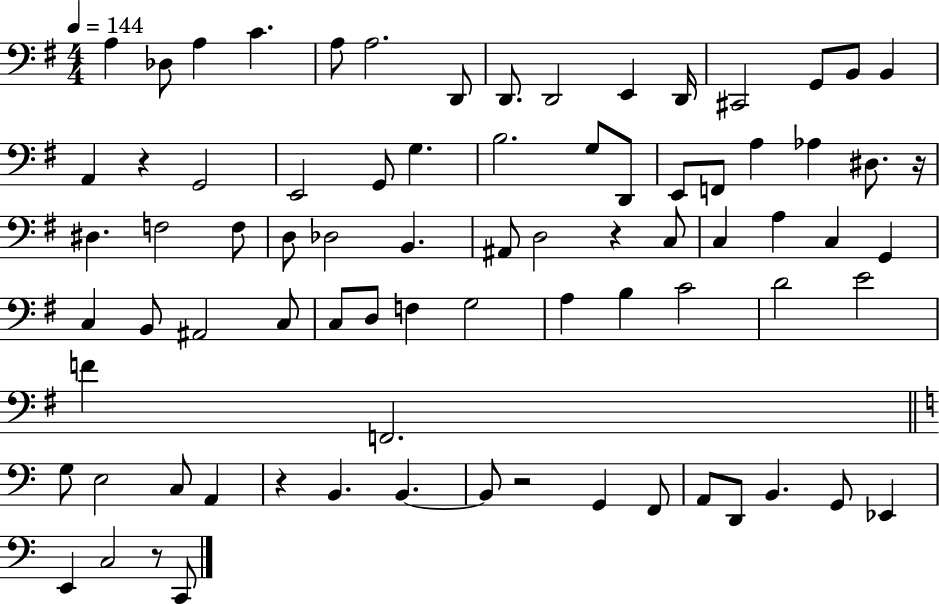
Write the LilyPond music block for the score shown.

{
  \clef bass
  \numericTimeSignature
  \time 4/4
  \key g \major
  \tempo 4 = 144
  a4 des8 a4 c'4. | a8 a2. d,8 | d,8. d,2 e,4 d,16 | cis,2 g,8 b,8 b,4 | \break a,4 r4 g,2 | e,2 g,8 g4. | b2. g8 d,8 | e,8 f,8 a4 aes4 dis8. r16 | \break dis4. f2 f8 | d8 des2 b,4. | ais,8 d2 r4 c8 | c4 a4 c4 g,4 | \break c4 b,8 ais,2 c8 | c8 d8 f4 g2 | a4 b4 c'2 | d'2 e'2 | \break f'4 f,2. | \bar "||" \break \key a \minor g8 e2 c8 a,4 | r4 b,4. b,4.~ | b,8 r2 g,4 f,8 | a,8 d,8 b,4. g,8 ees,4 | \break e,4 c2 r8 c,8 | \bar "|."
}